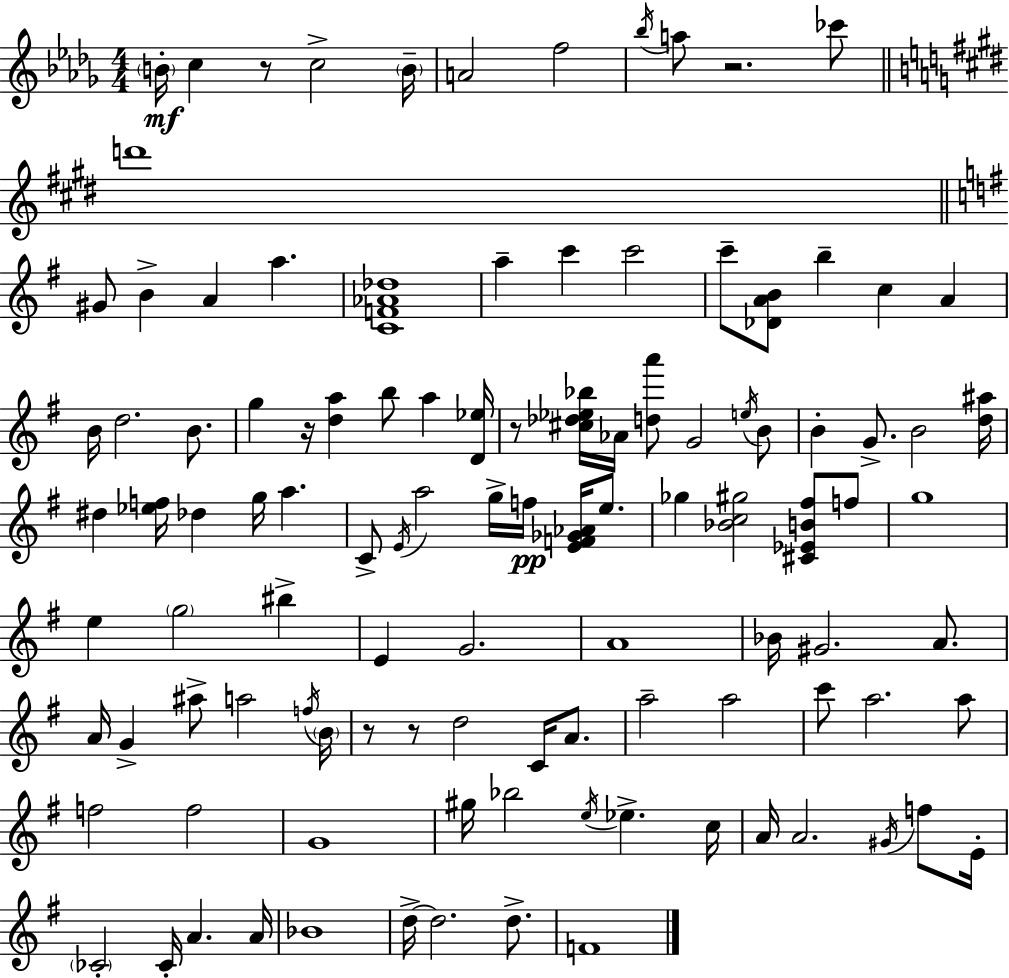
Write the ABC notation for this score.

X:1
T:
M:4/4
L:1/8
K:Bbm
!mf!.=B/2 c2 z !accent!c4 !tenuto!=B/2 | =A4 f4 | {/b/2} =a z6 _c' ||
K:E
=d'8 ||
K:G
^G !accent!B2 A2 a3 | [C=F_A_d]8 | !tenuto!a2 c'2 c'4 | !tenuto!c' [_DAB] !tenuto!b2 c2 A2 |
B/2 d6 B3/2 | g2 z/2 [da]2 b a2 [D_e]/2 | z [^c_d_e_b]/2 _A/2 [=d=a'] G4 {/=e/2} =B | .B2 !accent!G3/2 B4 [d^a]/2 |
^d2 [_e=f]/2 _d2 g/2 a3 | !accent!C {/E/2} a4 !accent!g/2 !pp!=f/2 [E=F_G_A]/2 e3/2 | _g2 [_Bc^g]4 [^C_E=Bf] =f | g8 |
e2 g4 !accent!^b2 | E2 G6 | A8 | _B/2 ^G6 A3/2 |
A/2 !accent!G2 !accent!^a =a4 {/=f/2} B/2 | z z d4 C/2 A3/2 | !tenuto!a4 a4 | c' a6 a |
=f4 =f4 | G8 | ^g/2 _b4 {/e/2} !accent!_e3 c/2 | A/2 A6 {/^G/2} =f .E/2 |
._C4 ._C/2 A3 A/2 | _B8 | !accent!d/2- d6 !accent!d3/2 | =F8 |]